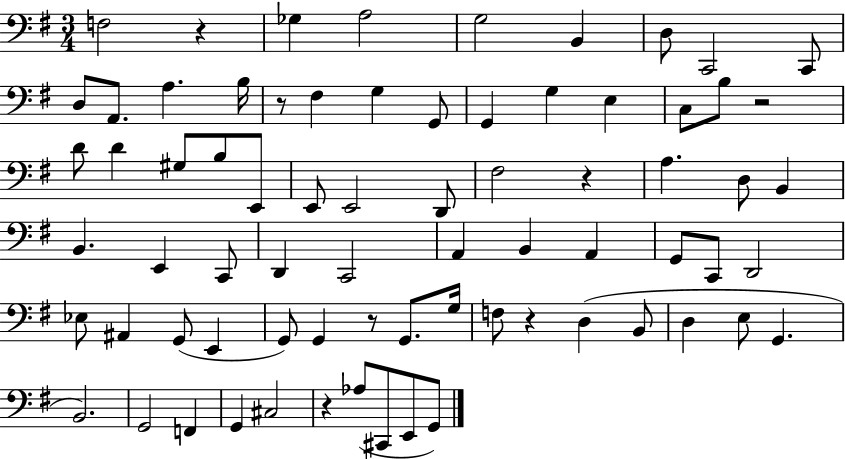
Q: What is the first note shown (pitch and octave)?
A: F3